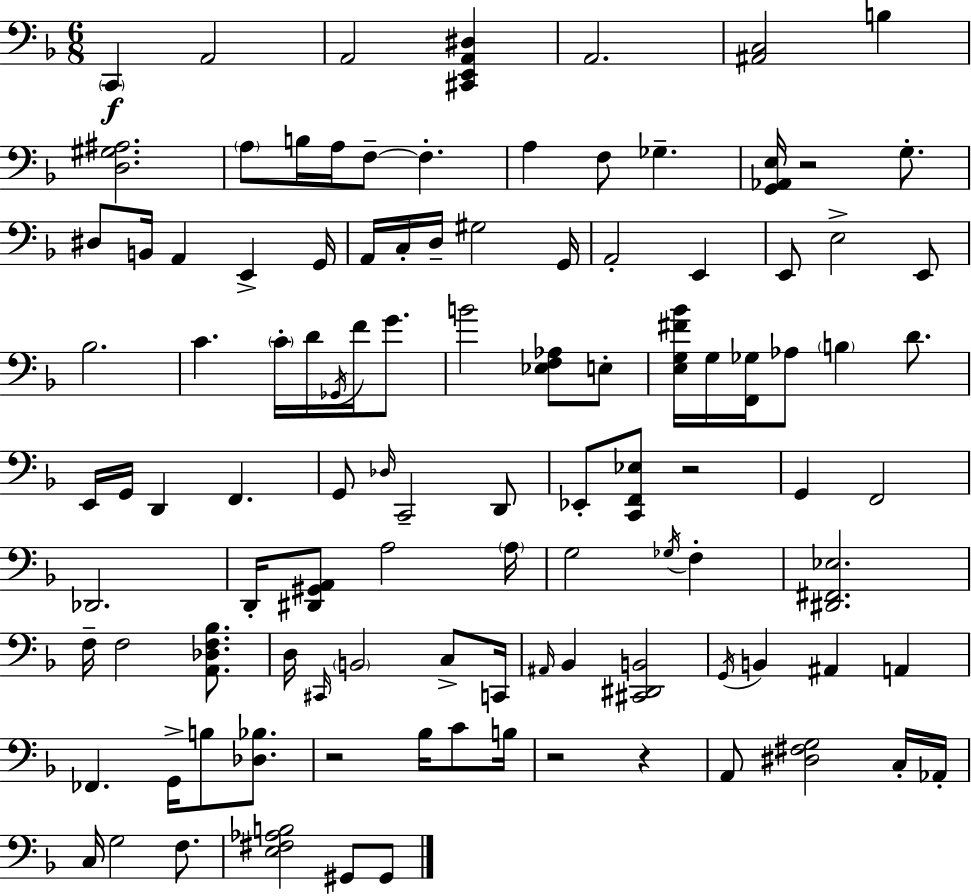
C2/q A2/h A2/h [C#2,E2,A2,D#3]/q A2/h. [A#2,C3]/h B3/q [D3,G#3,A#3]/h. A3/e B3/s A3/s F3/e F3/q. A3/q F3/e Gb3/q. [G2,Ab2,E3]/s R/h G3/e. D#3/e B2/s A2/q E2/q G2/s A2/s C3/s D3/s G#3/h G2/s A2/h E2/q E2/e E3/h E2/e Bb3/h. C4/q. C4/s D4/s {Gb2/s} F4/s G4/e. B4/h [Eb3,F3,Ab3]/e E3/e [E3,G3,F#4,Bb4]/s G3/s [F2,Gb3]/s Ab3/e B3/q D4/e. E2/s G2/s D2/q F2/q. G2/e {Db3/s} C2/h D2/e Eb2/e [C2,F2,Eb3]/e R/h G2/q F2/h Db2/h. D2/s [D#2,G#2,A2]/e A3/h A3/s G3/h {Gb3/s} F3/q [D#2,F#2,Eb3]/h. F3/s F3/h [A2,Db3,F3,Bb3]/e. D3/s {C#2/s} B2/h C3/e C2/s {A#2/s} Bb2/q [C#2,D#2,B2]/h {G2/s} B2/q A#2/q A2/q Fb2/q. G2/s B3/e [Db3,Bb3]/e. R/h Bb3/s C4/e B3/s R/h R/q A2/e [D#3,F#3,G3]/h C3/s Ab2/s C3/s G3/h F3/e. [E3,F#3,Ab3,B3]/h G#2/e G#2/e